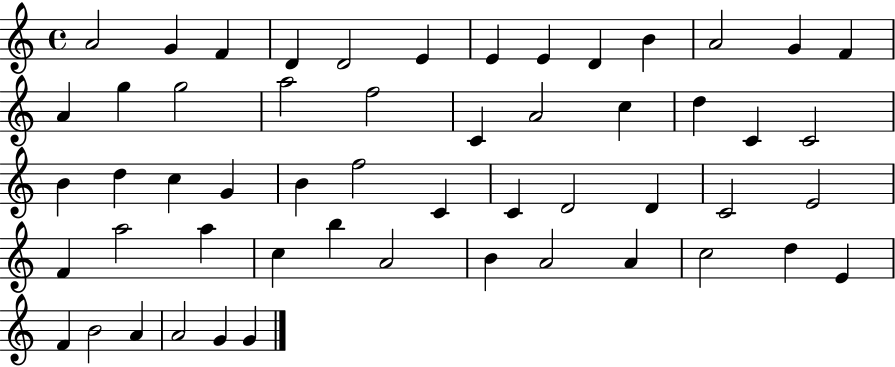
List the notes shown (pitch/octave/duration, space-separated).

A4/h G4/q F4/q D4/q D4/h E4/q E4/q E4/q D4/q B4/q A4/h G4/q F4/q A4/q G5/q G5/h A5/h F5/h C4/q A4/h C5/q D5/q C4/q C4/h B4/q D5/q C5/q G4/q B4/q F5/h C4/q C4/q D4/h D4/q C4/h E4/h F4/q A5/h A5/q C5/q B5/q A4/h B4/q A4/h A4/q C5/h D5/q E4/q F4/q B4/h A4/q A4/h G4/q G4/q